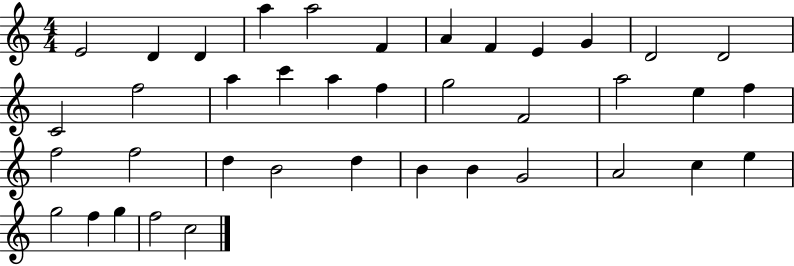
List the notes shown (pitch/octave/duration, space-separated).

E4/h D4/q D4/q A5/q A5/h F4/q A4/q F4/q E4/q G4/q D4/h D4/h C4/h F5/h A5/q C6/q A5/q F5/q G5/h F4/h A5/h E5/q F5/q F5/h F5/h D5/q B4/h D5/q B4/q B4/q G4/h A4/h C5/q E5/q G5/h F5/q G5/q F5/h C5/h